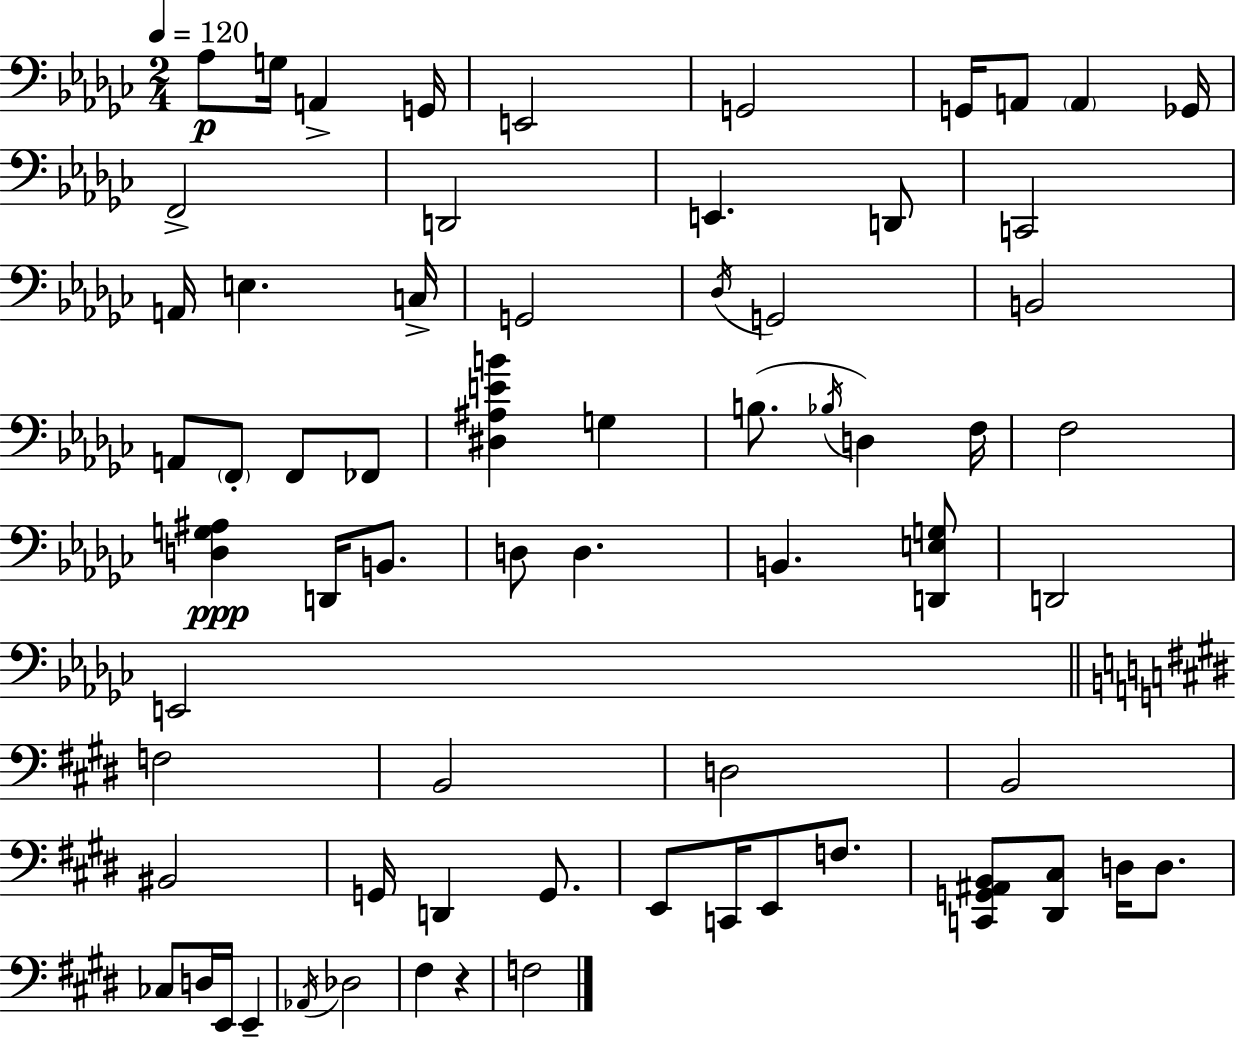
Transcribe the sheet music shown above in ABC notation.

X:1
T:
M:2/4
L:1/8
Q:1/4=120
K:Ebm clef=bass
!p!A, =G,/2 !accent!=A,,2 =G,,/2 | =E,,4 | =G,,4 | =G,,/2 =A,, =A,,2 _G,,/2 |
!accent!F,,4 | =D,,4 | =E,,3 =D,, | =C,,4 |
=A,,/2 =E,3 !accent!=C,/2 | =G,,4 | {/D,/2} =G,,4 | =B,,4 |
=A,, .F,, F,, _F,, | [^D,^A,=E=B]2 =G,2 | (=B,3/2 {/_B,/2} =D,2) F,/2 | F,4 |
!ppp![=D,=G,^A,]2 =D,,/2 =B,,3/2 | =D, =D,3 | =B,,3 [=D,,=E,=G,] | =D,,4 |
=E,,4 ||
K:E clef=bass
=F,4 | B,,4 | =D,4 | B,,4 |
^B,,4 | =G,,/2 =D,,2 =G,,3/2 | E,, =C,,/2 E,, =F,3/2 | [=C,,=G,,^A,,B,,] [D,,^C,] =D,/2 =D,3/2 |
_C, =D,/2 E,,/2 !tenuto!E,,2 | {/_A,,/2} _D,4 | F,2 z2 | =F,4 |]